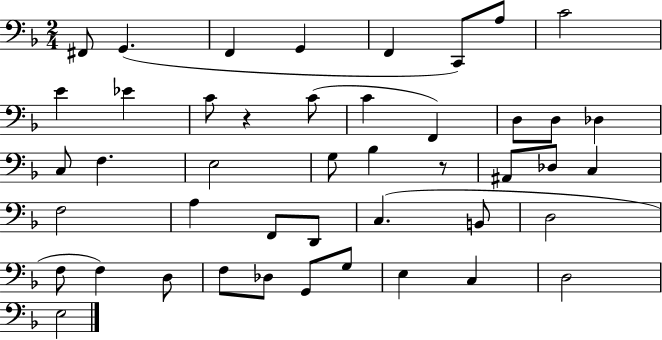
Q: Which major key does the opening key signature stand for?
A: F major